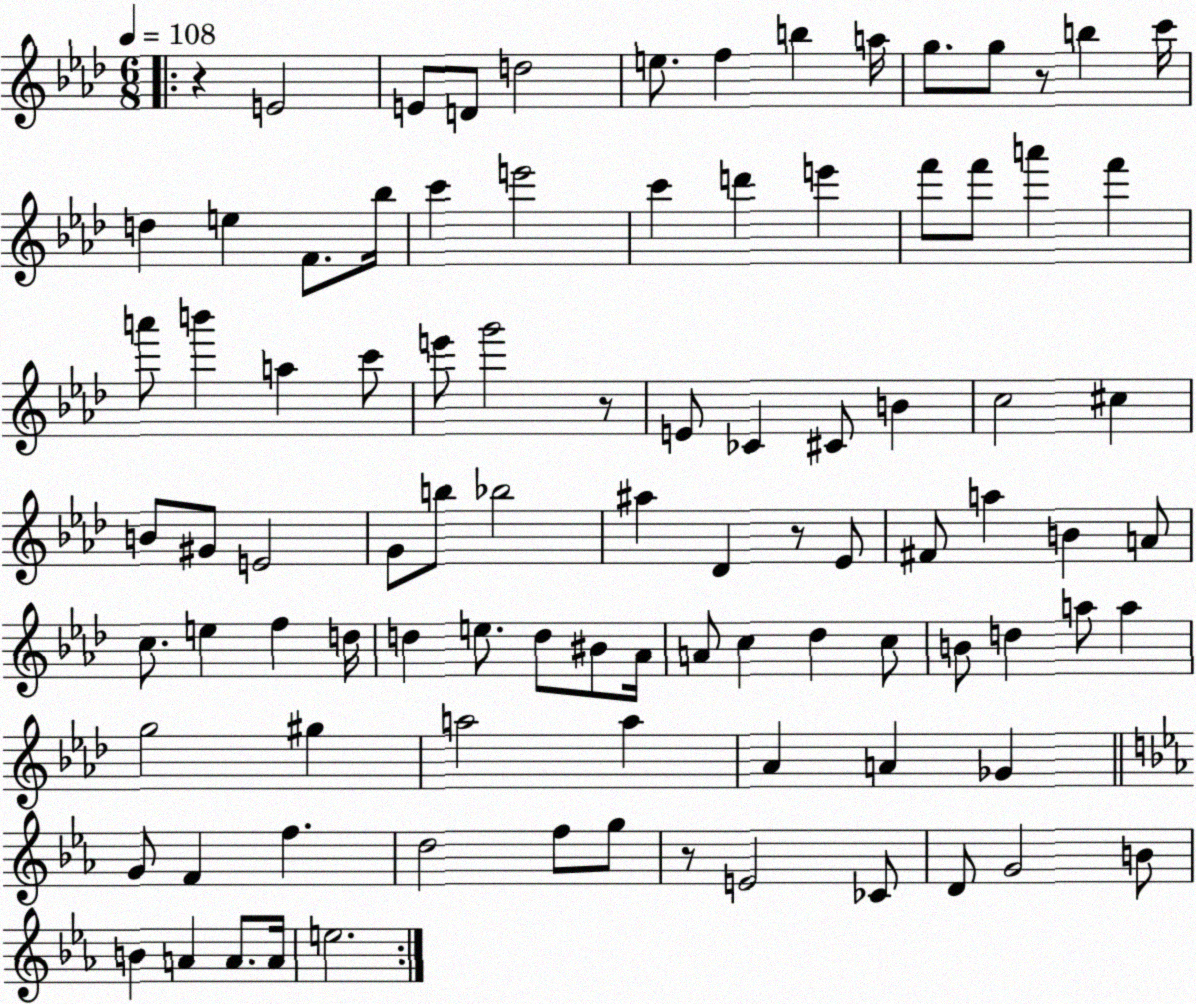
X:1
T:
M:6/8
L:1/8
Q:1/4=108
K:Ab
|: z2 =E4 | =E =D =d4 | =e3/2 f2 =b2 =a/2 | g3/2 g z =b2 c'/2 |
=d2 =e2 F3/2 b/2 | c'2 =e'4 | c'2 =d'2 =e'2 | f' f' =a'2 f'2 |
=a' =b'2 =a2 c' | =e' g'4 z | =E _C2 ^C =B2 | c4 ^c2 |
=B ^G =E4 | G =b _b4 | ^a2 D2 z E | ^F =a2 =B2 =A |
c3/2 =e2 f2 =d/2 | =d2 =e3/2 =d ^B A/2 | =A c2 d2 c | =B =d2 =a =a2 |
g4 ^g2 | =a4 =a2 | A2 =A2 _G2 ||
K:Eb
G F2 f3 | d4 f g | z =E4 _C | D G4 =B |
=B2 =A2 =A3/2 =A/2 | =e6 :|